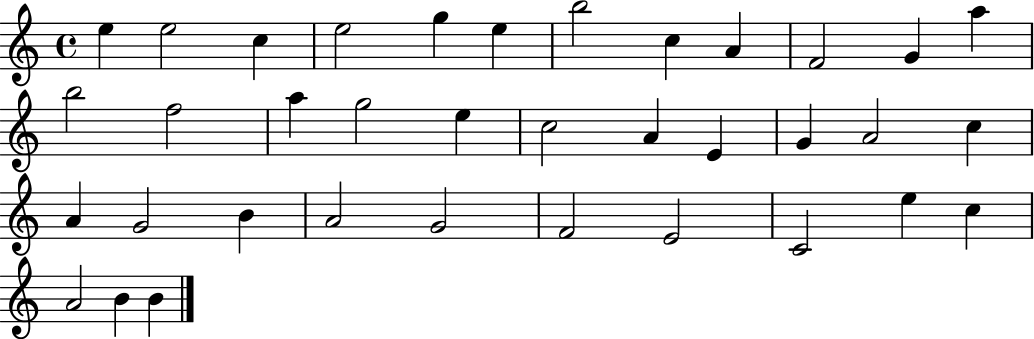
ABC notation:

X:1
T:
M:C
L:1/8
K:C
e2 e4 c2 | e4 g2 e2 | b4 c2 A2 | F4 G2 a2 |
b4 f4 | a2 g4 e2 | c4 A2 E2 | G2 A4 c2 |
A2 G4 B2 | A4 G4 | F4 E4 | C4 e2 c2 |
A4 B2 B2 |]